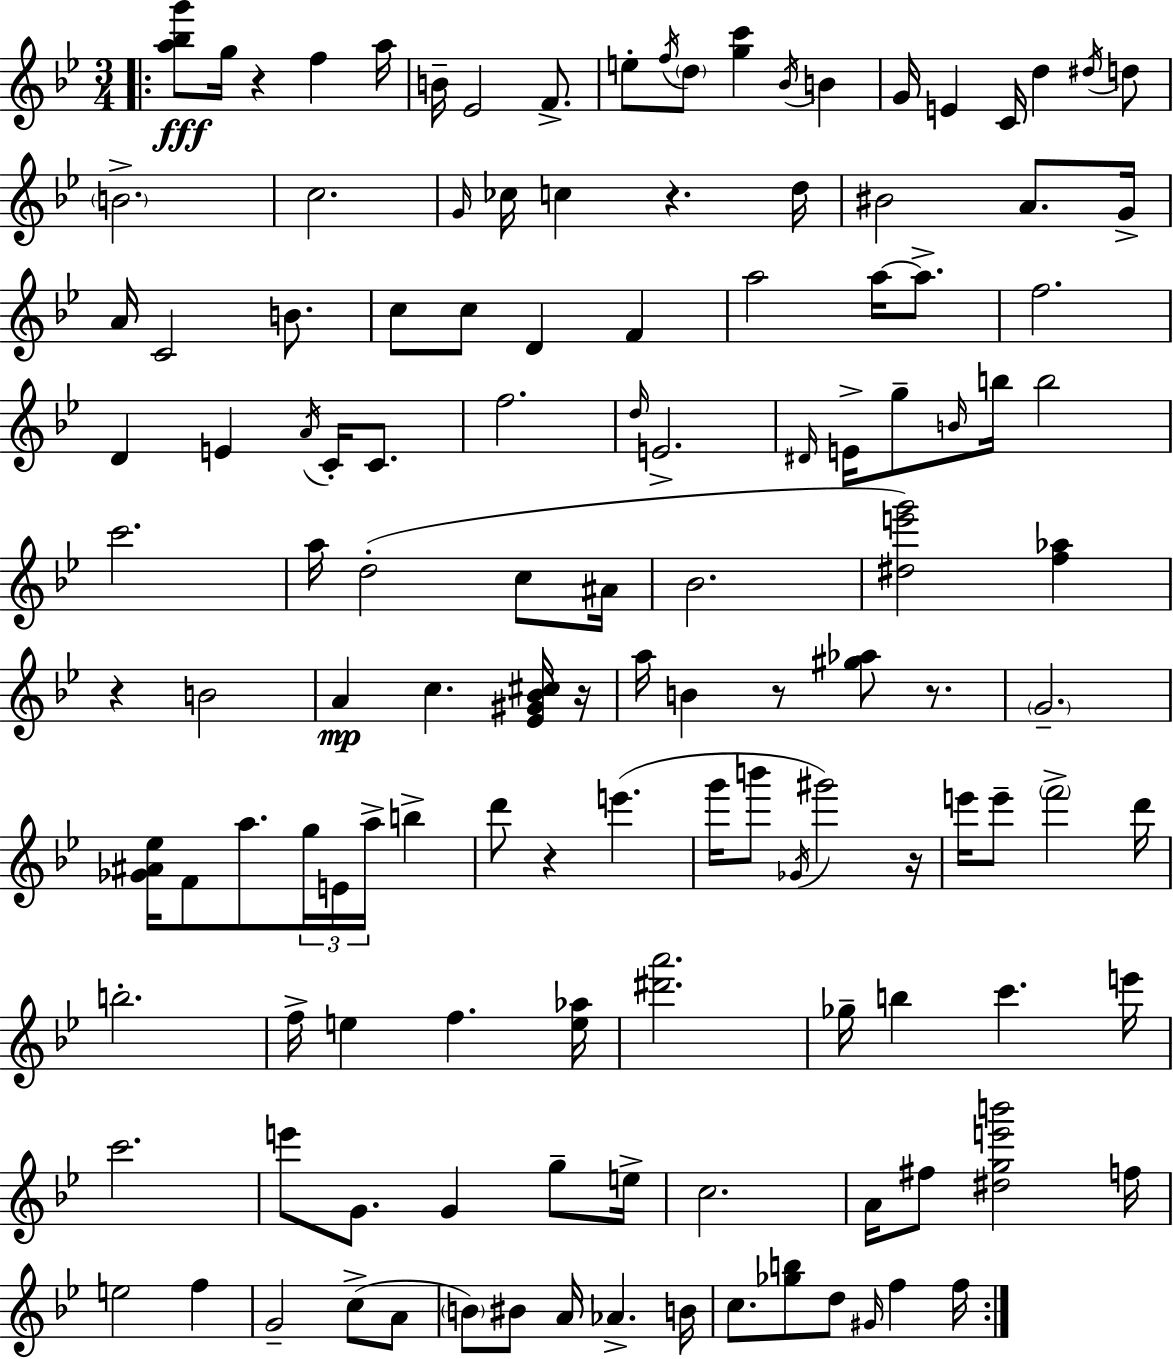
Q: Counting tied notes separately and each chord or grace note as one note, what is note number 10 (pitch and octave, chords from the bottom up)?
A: D5